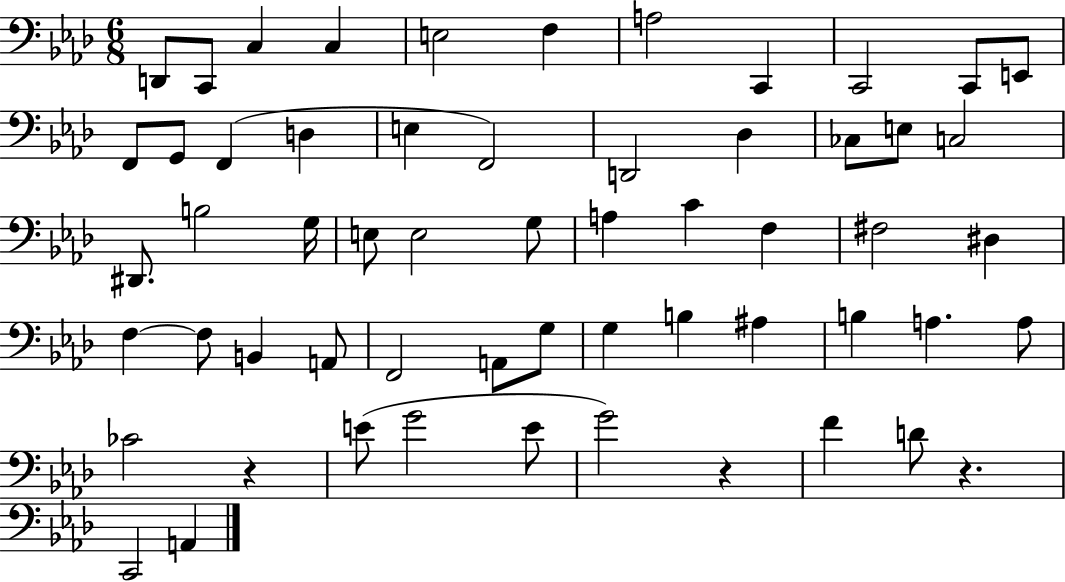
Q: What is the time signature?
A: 6/8